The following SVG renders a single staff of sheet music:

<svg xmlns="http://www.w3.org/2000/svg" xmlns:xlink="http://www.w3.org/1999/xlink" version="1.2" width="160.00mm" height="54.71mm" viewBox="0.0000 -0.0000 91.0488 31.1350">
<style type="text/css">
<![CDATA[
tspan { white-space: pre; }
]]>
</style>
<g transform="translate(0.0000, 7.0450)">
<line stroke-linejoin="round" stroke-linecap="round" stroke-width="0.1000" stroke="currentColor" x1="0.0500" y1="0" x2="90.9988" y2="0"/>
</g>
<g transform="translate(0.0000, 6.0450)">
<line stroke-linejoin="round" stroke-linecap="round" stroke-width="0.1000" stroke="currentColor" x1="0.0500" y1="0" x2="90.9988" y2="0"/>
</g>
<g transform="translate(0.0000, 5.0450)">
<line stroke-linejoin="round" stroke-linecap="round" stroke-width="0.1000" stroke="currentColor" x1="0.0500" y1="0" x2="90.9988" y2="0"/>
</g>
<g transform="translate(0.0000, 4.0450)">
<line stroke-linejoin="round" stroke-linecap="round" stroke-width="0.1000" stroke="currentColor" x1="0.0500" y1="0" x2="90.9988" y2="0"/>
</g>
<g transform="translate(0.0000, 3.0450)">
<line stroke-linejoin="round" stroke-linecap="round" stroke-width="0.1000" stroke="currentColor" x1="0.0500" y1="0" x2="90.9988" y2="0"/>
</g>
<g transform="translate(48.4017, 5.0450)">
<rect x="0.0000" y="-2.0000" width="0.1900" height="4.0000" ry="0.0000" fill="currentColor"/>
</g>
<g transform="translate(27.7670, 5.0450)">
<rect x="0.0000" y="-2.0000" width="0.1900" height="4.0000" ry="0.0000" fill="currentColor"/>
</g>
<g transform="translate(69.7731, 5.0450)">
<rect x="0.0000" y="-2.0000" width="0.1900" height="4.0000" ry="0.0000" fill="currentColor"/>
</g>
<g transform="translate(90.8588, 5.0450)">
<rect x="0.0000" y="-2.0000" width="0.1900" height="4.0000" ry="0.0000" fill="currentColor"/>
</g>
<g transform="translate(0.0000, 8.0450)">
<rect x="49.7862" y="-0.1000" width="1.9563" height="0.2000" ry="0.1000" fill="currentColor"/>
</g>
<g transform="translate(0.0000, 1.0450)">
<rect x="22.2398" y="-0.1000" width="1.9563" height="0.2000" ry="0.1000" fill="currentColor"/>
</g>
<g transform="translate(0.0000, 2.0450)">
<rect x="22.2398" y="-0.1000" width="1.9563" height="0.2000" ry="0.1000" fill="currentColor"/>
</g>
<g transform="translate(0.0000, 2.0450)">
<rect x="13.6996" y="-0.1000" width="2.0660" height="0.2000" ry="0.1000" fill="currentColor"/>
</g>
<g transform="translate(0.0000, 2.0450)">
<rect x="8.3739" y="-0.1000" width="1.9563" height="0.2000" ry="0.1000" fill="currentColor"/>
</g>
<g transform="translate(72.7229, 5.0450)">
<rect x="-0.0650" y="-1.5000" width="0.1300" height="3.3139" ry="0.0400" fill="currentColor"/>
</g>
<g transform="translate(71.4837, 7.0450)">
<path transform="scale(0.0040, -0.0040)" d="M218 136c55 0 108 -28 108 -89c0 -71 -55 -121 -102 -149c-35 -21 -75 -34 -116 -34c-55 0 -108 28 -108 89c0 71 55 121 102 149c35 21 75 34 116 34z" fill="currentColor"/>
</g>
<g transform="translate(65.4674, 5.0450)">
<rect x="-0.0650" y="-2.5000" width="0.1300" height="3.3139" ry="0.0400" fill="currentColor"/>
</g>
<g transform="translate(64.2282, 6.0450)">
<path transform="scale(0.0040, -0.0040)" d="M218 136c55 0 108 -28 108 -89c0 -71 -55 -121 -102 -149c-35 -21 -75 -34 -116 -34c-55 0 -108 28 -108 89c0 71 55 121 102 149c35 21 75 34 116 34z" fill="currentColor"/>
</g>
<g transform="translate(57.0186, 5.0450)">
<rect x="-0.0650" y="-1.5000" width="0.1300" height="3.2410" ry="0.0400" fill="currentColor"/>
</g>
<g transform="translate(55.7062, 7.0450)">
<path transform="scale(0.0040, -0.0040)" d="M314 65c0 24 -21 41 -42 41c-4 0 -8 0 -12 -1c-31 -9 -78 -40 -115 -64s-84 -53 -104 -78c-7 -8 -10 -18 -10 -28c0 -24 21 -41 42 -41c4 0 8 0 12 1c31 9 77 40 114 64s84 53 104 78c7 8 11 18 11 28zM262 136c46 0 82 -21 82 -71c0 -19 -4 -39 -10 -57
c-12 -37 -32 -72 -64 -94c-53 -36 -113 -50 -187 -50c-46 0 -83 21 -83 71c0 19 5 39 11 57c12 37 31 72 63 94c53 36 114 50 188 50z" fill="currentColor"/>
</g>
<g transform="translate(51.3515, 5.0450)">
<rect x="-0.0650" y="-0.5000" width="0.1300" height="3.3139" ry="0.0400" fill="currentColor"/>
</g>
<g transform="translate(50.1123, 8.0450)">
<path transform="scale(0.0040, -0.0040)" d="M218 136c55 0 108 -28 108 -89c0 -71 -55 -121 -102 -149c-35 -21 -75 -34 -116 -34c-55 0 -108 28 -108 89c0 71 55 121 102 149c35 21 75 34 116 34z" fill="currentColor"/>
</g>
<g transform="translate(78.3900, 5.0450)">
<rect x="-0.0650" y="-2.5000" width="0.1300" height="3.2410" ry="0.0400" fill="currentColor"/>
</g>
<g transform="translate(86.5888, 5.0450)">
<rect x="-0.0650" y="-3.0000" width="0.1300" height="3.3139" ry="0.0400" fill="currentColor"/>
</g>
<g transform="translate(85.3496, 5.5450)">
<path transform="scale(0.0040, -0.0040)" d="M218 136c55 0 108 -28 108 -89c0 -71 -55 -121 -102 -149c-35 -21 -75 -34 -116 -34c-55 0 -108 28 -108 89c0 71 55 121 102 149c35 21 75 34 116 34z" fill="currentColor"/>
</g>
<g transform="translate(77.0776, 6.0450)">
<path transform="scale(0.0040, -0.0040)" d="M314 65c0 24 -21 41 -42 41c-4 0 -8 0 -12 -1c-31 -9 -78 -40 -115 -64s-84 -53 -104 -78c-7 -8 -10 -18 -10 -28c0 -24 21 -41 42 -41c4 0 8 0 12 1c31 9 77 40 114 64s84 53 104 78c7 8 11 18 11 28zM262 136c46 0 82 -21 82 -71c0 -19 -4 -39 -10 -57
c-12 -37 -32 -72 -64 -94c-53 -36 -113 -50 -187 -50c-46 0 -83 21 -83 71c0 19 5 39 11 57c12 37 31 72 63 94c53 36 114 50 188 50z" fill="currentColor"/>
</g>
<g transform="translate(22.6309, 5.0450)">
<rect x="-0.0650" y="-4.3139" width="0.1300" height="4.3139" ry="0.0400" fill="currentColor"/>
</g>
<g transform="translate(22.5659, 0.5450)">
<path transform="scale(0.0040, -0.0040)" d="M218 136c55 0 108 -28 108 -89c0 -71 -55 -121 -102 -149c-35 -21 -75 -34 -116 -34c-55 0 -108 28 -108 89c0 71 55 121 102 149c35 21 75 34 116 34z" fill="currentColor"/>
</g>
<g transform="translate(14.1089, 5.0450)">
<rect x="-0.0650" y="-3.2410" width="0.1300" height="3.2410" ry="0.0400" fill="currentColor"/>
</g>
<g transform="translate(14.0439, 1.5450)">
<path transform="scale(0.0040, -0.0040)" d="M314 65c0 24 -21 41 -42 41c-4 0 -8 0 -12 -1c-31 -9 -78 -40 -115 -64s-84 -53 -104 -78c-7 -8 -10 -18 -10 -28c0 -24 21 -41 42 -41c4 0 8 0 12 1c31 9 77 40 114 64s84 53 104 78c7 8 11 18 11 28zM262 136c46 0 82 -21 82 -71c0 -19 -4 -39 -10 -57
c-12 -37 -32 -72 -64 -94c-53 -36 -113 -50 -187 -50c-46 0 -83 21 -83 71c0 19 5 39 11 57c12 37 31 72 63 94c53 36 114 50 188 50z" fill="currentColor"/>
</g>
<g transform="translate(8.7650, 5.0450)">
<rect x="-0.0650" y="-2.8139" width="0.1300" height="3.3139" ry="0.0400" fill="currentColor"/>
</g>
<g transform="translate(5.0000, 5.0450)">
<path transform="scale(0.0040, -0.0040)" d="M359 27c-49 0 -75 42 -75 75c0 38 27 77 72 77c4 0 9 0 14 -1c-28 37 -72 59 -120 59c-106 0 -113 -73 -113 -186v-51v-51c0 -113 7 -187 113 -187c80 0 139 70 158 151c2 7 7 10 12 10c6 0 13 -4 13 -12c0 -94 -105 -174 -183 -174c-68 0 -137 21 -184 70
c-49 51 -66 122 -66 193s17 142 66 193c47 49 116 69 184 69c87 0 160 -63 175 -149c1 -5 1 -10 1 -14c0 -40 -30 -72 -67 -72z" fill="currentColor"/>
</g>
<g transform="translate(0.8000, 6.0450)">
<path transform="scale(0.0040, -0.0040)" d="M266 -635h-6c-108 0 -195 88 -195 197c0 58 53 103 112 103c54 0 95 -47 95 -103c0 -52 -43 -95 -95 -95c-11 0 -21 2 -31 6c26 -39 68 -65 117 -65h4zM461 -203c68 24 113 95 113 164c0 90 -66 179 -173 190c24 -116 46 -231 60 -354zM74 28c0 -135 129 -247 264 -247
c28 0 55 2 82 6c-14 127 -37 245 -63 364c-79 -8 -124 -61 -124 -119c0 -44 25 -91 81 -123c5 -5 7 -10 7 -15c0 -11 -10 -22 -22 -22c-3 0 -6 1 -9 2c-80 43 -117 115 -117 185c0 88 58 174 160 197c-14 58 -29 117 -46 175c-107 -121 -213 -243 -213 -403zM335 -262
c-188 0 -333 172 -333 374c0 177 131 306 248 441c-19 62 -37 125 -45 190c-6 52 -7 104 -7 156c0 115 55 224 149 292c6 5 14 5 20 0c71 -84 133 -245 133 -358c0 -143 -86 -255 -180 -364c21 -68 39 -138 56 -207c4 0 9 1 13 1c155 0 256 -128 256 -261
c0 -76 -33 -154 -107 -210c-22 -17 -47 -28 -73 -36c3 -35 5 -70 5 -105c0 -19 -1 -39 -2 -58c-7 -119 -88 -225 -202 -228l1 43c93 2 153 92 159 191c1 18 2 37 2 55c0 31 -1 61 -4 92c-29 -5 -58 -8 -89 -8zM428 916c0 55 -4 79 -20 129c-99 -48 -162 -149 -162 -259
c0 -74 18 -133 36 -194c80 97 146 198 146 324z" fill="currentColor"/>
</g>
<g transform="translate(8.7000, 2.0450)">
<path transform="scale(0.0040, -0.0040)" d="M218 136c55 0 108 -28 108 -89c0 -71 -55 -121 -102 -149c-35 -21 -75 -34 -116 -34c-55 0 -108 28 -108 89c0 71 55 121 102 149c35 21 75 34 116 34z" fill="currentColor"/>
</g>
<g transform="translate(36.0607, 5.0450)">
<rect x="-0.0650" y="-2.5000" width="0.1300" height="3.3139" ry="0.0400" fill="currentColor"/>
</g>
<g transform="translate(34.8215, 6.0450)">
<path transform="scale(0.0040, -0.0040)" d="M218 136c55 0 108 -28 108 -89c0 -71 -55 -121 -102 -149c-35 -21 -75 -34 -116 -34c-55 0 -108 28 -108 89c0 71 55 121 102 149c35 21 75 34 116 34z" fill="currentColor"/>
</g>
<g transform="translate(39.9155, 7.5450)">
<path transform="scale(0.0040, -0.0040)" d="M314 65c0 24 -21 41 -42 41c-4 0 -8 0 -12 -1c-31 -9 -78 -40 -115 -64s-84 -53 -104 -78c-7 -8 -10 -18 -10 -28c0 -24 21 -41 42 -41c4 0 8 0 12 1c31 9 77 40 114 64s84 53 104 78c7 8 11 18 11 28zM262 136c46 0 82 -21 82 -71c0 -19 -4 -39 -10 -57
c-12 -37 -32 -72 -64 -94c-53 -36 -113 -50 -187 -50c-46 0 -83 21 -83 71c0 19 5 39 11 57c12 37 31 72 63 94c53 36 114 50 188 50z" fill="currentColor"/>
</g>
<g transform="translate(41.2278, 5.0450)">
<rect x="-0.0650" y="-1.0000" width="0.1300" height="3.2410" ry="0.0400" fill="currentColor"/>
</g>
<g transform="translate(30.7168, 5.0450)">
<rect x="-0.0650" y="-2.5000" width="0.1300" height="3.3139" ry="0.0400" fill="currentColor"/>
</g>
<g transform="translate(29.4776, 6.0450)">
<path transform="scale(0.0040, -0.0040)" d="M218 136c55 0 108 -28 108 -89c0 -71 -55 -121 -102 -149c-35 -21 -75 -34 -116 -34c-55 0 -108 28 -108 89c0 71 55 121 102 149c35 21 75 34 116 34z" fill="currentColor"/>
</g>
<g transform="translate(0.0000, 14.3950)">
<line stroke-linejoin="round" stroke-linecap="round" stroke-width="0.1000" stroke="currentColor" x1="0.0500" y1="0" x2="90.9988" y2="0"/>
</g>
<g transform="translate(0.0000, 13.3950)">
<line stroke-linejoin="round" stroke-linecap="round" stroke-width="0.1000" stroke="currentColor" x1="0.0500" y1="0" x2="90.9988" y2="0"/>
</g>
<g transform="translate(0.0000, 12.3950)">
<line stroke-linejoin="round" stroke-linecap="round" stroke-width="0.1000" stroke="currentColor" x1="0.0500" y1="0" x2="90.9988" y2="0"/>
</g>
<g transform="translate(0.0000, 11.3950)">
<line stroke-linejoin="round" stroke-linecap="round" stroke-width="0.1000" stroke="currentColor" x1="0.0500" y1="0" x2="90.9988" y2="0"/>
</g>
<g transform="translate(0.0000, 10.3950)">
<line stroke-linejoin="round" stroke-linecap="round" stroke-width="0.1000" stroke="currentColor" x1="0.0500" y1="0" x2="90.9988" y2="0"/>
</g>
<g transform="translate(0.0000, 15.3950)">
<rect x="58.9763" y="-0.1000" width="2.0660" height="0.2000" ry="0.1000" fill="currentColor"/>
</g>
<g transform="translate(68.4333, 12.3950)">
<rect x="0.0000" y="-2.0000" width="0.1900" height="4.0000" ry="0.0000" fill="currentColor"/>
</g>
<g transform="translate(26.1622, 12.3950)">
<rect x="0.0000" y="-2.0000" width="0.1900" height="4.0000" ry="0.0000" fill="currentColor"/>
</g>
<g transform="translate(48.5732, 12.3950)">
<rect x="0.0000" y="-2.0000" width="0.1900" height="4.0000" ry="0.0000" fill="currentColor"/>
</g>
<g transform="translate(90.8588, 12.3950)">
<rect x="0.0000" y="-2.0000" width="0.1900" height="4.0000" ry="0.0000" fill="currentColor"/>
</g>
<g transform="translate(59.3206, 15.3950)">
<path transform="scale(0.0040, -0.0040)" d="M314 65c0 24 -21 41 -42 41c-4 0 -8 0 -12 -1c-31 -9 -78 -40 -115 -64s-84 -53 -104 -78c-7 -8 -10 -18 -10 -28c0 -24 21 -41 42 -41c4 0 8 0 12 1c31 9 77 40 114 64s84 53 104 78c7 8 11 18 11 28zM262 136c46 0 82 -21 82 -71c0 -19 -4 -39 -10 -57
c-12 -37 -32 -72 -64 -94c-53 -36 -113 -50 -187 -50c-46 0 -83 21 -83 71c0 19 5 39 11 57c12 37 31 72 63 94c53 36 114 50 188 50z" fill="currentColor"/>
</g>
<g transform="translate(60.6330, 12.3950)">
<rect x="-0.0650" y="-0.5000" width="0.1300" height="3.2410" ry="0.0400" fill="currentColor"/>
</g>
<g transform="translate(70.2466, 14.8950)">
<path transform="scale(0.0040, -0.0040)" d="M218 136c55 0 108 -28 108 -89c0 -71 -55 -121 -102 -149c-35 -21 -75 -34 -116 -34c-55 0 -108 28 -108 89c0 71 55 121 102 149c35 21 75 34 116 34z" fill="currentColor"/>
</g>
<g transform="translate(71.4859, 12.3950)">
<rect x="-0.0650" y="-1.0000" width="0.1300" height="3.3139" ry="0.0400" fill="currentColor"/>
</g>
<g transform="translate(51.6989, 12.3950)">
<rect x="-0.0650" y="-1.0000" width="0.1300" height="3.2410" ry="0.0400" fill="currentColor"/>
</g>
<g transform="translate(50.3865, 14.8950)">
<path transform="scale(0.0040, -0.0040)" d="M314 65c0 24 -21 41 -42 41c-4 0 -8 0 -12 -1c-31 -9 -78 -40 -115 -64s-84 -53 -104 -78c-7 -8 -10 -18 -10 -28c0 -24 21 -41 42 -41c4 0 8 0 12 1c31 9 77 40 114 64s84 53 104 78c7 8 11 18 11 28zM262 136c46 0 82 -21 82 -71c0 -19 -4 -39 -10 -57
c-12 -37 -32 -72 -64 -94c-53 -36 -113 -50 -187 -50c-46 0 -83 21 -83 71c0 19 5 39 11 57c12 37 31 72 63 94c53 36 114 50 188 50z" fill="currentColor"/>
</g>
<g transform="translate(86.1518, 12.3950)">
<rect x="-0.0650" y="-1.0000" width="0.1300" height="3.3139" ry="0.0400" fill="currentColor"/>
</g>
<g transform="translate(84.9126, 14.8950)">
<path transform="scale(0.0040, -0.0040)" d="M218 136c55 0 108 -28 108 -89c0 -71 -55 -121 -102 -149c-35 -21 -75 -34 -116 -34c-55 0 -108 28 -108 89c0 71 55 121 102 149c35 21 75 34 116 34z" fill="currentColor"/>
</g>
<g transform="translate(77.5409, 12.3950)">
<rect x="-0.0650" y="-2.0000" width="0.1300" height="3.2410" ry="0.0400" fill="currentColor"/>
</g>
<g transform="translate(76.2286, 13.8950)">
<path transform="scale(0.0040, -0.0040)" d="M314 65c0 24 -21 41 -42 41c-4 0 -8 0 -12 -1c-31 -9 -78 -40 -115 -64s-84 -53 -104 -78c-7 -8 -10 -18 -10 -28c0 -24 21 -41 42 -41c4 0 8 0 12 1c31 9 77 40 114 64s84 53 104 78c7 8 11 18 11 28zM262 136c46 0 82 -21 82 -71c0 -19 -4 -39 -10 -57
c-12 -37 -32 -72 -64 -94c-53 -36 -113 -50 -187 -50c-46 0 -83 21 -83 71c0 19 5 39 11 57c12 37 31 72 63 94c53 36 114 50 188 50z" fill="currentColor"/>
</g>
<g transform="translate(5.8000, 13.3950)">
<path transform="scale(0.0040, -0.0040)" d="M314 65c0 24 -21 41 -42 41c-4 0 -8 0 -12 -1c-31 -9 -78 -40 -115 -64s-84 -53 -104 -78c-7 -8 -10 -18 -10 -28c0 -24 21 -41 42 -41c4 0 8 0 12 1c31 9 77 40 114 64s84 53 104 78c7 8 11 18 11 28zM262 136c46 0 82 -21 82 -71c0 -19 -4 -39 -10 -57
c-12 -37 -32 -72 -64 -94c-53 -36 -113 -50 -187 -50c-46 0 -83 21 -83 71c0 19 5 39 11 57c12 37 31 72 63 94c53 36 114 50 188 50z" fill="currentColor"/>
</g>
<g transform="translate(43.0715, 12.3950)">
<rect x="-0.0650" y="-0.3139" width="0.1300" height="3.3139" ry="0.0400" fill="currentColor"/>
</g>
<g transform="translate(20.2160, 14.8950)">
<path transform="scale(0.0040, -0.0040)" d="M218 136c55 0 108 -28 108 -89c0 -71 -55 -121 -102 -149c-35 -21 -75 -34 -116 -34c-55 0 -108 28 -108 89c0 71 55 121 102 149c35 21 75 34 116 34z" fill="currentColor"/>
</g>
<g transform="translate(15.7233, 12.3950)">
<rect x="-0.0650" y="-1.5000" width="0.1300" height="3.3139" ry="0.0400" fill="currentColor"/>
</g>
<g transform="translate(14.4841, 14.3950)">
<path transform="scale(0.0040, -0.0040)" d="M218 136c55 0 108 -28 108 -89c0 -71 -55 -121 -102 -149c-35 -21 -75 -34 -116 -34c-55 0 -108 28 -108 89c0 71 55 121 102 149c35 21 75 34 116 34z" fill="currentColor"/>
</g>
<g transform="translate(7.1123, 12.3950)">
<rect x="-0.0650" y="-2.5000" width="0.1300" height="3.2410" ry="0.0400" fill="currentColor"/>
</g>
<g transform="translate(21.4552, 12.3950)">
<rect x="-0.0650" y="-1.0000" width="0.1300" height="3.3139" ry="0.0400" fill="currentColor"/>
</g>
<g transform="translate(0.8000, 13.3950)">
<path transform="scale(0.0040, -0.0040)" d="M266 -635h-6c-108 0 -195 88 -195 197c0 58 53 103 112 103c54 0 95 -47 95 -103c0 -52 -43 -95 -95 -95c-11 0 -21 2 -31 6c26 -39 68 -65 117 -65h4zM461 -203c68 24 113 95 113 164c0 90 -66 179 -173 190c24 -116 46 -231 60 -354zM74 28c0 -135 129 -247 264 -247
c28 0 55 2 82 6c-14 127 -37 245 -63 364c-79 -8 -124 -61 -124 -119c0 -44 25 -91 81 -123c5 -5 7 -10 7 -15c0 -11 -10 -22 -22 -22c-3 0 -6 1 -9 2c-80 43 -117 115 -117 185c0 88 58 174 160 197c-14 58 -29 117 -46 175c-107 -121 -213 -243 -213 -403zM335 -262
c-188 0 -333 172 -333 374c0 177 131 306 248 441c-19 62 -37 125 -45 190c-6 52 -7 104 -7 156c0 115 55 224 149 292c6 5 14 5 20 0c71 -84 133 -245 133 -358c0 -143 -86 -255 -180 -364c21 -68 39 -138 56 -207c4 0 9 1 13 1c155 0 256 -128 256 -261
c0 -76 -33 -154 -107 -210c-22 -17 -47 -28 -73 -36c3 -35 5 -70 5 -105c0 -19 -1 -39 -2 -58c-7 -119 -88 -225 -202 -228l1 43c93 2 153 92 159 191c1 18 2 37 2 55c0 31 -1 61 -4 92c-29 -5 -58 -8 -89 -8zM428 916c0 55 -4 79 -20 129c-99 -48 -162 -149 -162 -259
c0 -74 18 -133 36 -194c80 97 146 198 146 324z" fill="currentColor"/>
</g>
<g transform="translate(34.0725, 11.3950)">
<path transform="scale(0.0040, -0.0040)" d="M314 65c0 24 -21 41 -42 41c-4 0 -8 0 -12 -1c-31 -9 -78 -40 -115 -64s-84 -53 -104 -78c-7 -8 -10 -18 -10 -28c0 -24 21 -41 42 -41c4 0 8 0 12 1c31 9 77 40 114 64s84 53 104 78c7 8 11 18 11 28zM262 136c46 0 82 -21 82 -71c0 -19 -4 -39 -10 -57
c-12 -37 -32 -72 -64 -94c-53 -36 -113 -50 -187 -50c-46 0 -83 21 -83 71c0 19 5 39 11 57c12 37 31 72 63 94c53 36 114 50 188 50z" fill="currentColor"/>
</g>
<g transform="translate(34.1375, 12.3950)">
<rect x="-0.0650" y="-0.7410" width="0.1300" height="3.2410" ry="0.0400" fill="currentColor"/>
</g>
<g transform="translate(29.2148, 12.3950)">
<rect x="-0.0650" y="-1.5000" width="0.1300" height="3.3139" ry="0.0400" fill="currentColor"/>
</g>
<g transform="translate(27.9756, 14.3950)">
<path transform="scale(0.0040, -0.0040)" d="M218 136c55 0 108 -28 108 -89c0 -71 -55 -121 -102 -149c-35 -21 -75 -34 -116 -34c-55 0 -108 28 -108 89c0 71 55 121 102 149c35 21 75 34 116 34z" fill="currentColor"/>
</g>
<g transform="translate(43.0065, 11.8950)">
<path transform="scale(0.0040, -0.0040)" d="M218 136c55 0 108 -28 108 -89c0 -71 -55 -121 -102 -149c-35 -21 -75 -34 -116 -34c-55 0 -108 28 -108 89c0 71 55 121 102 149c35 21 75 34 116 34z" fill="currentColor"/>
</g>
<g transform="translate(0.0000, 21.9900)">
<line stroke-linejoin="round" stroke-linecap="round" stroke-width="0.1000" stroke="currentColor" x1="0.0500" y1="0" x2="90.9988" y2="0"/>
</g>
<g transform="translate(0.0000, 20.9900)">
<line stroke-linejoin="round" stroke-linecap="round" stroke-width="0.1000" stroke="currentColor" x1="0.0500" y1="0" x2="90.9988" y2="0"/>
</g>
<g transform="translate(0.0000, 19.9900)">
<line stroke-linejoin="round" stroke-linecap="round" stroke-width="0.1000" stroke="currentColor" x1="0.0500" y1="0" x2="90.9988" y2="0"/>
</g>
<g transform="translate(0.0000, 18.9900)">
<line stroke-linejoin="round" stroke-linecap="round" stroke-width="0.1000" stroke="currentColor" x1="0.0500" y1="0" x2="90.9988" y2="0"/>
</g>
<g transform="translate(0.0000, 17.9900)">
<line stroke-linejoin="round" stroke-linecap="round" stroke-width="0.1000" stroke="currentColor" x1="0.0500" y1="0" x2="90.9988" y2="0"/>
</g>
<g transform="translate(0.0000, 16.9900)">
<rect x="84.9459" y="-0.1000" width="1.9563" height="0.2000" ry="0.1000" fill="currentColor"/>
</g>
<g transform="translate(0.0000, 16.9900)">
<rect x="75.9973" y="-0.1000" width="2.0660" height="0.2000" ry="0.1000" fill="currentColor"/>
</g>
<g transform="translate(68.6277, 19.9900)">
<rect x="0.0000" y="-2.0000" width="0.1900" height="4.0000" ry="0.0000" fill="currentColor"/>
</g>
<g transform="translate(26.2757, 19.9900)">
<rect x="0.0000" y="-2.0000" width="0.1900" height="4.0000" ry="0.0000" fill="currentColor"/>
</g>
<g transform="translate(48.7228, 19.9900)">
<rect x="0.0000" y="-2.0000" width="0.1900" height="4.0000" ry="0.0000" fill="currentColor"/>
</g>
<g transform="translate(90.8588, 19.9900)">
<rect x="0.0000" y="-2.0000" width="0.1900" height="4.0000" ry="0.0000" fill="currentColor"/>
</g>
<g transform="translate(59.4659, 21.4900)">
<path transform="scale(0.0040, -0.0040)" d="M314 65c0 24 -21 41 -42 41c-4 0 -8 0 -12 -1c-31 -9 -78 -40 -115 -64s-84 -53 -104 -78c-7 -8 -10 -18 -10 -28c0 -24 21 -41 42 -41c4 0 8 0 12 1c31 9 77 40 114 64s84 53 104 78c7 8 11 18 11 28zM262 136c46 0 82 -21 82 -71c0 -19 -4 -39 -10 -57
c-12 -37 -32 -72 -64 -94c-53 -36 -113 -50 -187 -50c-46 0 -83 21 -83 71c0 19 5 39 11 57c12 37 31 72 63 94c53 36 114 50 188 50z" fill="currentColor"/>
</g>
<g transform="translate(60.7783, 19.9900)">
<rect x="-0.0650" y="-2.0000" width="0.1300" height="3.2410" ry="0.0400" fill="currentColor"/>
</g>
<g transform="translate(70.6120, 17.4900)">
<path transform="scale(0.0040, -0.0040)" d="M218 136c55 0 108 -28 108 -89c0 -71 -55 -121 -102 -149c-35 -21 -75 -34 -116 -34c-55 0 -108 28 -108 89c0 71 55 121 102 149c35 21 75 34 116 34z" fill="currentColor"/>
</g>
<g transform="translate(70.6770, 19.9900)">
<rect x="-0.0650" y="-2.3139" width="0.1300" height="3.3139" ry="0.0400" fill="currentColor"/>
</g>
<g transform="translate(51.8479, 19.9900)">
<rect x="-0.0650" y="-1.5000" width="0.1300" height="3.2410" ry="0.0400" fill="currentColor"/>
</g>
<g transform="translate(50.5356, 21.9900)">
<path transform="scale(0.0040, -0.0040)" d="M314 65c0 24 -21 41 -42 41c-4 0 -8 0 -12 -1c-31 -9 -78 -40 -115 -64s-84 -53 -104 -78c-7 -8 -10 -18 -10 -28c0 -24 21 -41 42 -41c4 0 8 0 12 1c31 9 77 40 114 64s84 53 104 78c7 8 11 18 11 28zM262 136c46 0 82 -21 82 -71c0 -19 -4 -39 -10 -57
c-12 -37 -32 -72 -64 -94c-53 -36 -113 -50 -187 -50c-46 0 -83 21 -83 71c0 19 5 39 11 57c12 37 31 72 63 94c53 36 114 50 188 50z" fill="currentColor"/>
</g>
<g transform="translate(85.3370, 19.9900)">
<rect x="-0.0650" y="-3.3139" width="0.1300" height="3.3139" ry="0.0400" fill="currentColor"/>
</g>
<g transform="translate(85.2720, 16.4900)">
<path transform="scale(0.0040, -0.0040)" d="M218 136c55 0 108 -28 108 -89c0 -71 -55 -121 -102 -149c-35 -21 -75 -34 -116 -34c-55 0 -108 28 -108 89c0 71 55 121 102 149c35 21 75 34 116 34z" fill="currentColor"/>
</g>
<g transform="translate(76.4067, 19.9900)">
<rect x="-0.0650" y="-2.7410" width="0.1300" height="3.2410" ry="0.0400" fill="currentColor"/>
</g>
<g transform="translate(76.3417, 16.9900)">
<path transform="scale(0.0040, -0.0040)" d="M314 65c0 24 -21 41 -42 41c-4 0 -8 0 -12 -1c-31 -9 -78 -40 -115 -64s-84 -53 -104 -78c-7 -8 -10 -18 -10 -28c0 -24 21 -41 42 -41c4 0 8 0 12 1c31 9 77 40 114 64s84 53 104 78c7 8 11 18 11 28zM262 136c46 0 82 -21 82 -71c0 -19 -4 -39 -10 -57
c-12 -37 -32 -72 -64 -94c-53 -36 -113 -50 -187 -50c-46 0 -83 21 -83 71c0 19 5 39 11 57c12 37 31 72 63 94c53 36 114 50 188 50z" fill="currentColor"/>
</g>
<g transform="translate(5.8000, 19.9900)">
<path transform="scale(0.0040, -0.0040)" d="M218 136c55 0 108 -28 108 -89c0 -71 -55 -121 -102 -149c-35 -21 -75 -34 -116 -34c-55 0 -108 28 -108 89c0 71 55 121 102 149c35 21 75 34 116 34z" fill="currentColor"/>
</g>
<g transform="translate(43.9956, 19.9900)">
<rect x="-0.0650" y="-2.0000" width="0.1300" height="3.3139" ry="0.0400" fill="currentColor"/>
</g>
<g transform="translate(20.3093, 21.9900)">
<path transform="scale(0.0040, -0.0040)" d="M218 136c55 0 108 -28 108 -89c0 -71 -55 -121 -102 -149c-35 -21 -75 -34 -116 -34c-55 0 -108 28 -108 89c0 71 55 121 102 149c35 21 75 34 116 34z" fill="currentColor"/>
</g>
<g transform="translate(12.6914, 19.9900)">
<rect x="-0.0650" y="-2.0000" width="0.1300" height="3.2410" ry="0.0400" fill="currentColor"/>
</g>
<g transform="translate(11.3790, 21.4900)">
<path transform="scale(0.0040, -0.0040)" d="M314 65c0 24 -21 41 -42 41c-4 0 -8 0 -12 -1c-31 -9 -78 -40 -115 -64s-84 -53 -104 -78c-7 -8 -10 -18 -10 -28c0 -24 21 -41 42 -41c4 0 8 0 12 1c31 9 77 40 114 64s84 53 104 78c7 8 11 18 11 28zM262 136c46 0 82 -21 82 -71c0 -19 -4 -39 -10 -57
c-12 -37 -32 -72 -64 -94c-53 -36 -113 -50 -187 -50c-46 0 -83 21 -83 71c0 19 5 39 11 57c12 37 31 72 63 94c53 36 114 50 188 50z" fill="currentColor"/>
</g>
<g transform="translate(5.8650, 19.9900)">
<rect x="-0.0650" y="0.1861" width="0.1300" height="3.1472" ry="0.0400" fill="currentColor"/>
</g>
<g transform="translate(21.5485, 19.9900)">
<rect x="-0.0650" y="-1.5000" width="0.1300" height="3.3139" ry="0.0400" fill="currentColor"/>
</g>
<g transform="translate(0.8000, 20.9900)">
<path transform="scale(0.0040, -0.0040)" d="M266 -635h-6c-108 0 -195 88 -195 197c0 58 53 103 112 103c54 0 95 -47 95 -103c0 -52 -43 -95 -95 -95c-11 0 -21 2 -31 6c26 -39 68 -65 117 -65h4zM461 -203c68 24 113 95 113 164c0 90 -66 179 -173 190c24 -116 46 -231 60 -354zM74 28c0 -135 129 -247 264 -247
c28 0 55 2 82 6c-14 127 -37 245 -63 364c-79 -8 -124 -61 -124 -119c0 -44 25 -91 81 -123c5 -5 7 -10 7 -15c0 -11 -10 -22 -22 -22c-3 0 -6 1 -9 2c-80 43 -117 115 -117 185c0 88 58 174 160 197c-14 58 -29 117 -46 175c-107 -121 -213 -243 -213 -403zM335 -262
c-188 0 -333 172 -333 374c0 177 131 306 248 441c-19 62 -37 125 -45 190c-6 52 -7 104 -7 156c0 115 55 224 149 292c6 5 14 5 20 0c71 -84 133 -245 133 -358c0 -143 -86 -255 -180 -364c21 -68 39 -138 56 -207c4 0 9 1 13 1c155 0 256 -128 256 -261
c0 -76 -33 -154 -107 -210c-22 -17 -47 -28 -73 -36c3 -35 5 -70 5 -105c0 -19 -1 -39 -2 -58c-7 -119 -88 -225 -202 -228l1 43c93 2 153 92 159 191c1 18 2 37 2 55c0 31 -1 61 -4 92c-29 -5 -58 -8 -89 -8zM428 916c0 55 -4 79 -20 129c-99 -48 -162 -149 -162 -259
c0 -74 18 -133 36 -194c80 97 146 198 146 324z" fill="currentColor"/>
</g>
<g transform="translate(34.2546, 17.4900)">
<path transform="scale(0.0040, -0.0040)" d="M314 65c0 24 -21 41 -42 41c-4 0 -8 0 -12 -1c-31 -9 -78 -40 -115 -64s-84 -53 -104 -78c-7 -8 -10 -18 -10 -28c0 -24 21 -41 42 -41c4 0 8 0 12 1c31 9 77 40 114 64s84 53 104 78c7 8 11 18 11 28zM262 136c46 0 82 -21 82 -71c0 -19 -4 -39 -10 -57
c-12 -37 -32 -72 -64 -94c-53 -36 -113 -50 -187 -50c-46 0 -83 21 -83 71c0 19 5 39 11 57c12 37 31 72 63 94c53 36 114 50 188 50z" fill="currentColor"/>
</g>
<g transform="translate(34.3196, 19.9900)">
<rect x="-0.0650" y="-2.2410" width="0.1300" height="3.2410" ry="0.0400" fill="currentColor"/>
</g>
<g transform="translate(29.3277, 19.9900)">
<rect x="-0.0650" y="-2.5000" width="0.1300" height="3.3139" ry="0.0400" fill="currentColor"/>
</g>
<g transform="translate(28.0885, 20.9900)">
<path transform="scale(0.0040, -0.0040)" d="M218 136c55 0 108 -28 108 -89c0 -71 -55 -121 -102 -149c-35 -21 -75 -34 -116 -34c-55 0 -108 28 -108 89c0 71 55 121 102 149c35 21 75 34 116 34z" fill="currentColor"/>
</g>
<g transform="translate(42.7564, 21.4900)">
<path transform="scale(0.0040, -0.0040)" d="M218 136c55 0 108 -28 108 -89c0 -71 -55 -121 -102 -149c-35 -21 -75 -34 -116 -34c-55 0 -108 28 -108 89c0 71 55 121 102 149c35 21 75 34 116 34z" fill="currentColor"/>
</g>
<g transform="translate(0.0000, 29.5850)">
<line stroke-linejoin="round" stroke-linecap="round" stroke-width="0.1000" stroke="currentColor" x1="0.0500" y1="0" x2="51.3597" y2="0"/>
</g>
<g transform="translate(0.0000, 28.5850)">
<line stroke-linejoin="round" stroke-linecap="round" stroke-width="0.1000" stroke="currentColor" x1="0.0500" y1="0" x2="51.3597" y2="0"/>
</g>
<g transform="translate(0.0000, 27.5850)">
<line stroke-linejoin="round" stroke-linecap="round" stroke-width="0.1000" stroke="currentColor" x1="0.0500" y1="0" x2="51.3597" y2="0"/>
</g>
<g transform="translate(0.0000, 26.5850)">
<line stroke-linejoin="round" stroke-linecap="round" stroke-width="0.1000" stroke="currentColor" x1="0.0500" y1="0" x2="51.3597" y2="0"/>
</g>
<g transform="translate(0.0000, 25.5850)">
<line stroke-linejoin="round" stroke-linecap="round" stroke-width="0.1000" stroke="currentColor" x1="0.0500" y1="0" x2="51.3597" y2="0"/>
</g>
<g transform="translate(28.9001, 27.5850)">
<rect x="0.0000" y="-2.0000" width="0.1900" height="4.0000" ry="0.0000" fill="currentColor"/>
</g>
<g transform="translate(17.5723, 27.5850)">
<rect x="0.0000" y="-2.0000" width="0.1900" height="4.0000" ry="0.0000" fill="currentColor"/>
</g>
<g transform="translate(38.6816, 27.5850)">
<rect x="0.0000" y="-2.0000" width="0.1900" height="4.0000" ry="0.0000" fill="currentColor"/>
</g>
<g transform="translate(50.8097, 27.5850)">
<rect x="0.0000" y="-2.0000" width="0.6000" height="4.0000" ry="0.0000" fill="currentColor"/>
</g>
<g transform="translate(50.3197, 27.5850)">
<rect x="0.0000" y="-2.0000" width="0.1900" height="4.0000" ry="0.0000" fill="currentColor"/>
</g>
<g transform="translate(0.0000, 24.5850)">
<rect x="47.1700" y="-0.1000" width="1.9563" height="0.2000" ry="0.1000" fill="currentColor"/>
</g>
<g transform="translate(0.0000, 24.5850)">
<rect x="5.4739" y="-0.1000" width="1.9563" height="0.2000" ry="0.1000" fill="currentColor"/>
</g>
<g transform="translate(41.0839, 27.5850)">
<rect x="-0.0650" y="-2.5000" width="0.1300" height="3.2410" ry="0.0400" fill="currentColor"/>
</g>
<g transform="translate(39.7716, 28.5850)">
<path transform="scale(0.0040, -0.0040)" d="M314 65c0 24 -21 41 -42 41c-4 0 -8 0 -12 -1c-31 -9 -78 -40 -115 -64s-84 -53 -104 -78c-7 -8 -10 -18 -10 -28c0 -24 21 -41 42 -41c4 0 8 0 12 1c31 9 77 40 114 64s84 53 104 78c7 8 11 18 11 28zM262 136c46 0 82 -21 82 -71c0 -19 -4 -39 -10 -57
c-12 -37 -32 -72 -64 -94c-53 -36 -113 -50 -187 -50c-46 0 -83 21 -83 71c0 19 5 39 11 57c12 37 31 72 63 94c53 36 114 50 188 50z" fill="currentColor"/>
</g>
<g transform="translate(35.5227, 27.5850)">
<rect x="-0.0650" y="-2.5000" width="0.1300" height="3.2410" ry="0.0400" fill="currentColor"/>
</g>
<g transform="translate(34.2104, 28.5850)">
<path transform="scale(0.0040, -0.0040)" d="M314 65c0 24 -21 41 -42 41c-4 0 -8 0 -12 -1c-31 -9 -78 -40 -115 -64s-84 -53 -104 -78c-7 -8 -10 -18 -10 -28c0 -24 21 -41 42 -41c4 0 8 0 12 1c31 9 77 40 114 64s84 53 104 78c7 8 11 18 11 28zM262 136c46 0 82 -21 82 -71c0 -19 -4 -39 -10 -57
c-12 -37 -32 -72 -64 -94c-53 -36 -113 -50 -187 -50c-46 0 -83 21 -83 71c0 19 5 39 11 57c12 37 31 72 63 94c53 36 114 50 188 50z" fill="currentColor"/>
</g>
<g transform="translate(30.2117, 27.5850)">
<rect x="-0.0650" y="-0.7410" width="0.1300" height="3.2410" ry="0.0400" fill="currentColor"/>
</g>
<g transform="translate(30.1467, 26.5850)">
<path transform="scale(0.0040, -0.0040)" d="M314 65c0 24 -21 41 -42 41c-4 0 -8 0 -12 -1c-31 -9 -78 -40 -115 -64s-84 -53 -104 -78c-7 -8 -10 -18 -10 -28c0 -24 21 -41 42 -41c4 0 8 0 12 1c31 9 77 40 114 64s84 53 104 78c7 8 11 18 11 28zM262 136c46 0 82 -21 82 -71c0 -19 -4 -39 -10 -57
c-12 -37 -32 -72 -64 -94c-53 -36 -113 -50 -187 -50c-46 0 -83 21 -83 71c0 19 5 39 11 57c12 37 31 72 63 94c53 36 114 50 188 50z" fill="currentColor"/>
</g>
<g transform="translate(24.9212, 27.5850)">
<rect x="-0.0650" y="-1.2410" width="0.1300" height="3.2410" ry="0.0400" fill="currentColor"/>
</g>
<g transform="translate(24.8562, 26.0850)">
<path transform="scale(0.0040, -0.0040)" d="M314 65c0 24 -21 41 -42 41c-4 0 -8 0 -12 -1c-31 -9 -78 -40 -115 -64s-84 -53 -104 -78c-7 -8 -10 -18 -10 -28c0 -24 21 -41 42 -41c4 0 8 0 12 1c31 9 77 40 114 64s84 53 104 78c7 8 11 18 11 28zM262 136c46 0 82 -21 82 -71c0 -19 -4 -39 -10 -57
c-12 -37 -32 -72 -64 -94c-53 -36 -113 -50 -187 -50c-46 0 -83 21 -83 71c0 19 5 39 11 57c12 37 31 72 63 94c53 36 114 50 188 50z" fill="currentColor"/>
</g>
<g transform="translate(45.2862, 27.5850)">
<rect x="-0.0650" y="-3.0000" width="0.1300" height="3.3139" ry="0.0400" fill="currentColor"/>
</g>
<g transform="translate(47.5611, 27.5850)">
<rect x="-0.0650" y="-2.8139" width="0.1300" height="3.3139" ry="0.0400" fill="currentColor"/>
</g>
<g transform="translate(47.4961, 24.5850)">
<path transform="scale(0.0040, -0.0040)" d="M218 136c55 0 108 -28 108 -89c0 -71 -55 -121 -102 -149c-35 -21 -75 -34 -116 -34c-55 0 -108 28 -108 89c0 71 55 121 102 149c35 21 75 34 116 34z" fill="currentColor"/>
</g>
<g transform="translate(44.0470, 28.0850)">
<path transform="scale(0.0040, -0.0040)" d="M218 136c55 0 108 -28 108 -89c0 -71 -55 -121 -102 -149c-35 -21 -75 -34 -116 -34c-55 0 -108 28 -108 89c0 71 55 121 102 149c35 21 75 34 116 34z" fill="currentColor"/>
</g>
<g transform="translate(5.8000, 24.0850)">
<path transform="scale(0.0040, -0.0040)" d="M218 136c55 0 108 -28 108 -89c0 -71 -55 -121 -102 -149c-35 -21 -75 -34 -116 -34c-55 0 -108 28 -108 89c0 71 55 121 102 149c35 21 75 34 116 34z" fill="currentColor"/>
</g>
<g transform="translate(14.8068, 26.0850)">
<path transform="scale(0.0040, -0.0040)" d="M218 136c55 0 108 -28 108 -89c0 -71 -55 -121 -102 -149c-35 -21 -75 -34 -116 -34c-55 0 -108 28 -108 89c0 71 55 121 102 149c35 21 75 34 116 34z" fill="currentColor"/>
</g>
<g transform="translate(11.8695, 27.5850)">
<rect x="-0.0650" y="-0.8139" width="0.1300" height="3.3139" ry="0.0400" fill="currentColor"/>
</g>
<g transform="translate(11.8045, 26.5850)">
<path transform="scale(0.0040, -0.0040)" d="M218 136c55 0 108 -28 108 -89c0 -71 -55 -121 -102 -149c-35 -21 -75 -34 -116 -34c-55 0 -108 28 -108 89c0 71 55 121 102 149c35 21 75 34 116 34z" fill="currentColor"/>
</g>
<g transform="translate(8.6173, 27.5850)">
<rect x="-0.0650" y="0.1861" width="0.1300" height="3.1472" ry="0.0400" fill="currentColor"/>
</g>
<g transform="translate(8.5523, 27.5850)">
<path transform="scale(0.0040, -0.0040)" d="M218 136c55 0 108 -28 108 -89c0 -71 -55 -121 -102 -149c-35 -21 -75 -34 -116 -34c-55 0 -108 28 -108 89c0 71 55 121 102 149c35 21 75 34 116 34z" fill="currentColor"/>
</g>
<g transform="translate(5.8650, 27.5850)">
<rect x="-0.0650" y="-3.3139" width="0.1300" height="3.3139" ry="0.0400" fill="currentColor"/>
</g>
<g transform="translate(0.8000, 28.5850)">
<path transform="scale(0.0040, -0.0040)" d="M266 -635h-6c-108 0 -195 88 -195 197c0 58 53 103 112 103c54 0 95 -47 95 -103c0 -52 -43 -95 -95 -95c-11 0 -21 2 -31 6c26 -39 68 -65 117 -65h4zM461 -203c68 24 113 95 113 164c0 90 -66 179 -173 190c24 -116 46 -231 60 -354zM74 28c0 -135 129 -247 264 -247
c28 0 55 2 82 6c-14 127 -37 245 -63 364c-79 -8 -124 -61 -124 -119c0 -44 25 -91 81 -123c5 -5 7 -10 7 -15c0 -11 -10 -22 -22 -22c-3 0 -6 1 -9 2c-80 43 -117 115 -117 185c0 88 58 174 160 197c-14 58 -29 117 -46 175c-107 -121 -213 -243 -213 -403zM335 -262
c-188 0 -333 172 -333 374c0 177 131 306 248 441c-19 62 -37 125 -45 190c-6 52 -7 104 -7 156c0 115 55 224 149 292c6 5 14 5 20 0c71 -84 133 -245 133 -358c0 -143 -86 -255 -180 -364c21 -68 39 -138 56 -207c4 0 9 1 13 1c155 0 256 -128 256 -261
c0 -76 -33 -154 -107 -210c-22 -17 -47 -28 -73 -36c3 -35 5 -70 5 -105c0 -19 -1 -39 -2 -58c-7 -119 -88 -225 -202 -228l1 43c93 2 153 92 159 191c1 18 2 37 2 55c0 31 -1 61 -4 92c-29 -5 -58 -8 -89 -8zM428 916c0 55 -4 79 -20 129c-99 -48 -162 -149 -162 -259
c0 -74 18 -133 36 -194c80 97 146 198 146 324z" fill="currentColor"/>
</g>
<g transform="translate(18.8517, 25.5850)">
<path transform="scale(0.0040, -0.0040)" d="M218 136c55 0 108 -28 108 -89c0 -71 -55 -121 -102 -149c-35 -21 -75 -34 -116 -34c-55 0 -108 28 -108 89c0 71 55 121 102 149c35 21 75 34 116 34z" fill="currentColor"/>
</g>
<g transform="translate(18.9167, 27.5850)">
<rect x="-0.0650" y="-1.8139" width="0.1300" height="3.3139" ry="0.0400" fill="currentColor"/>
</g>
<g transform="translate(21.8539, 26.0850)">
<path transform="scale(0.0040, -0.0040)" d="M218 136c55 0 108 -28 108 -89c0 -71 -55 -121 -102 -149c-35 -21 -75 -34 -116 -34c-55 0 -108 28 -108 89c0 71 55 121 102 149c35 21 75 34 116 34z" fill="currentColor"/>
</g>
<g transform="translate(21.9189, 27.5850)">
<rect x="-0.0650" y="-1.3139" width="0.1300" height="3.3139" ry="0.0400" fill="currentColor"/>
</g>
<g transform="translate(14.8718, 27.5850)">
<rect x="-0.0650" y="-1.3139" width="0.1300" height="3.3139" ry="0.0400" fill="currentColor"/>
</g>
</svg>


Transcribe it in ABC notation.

X:1
T:
M:C
L:1/8
K:C
a2 b4 d'2 | G2 G2 D4 | C2 E4 G2 | E2 G4 A2 |
G4 E2 D2 | E2 d4 c2 | D4 C4 | D2 F4 D2 |
B2 F4 E2 | G2 g4 F2 | E4 F4 | g2 a4 b2 |
b2 B2 d2 e2 | f2 e2 e4 | d4 G4 | G4 A2 a2 |]